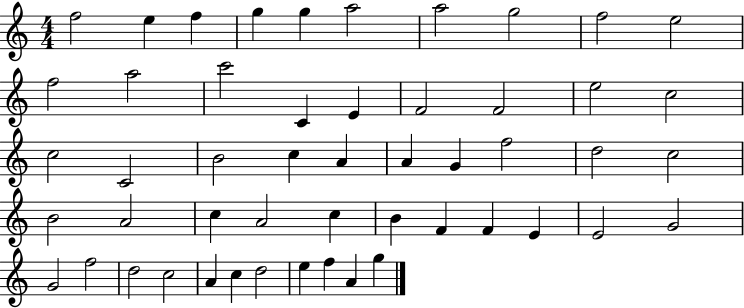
{
  \clef treble
  \numericTimeSignature
  \time 4/4
  \key c \major
  f''2 e''4 f''4 | g''4 g''4 a''2 | a''2 g''2 | f''2 e''2 | \break f''2 a''2 | c'''2 c'4 e'4 | f'2 f'2 | e''2 c''2 | \break c''2 c'2 | b'2 c''4 a'4 | a'4 g'4 f''2 | d''2 c''2 | \break b'2 a'2 | c''4 a'2 c''4 | b'4 f'4 f'4 e'4 | e'2 g'2 | \break g'2 f''2 | d''2 c''2 | a'4 c''4 d''2 | e''4 f''4 a'4 g''4 | \break \bar "|."
}